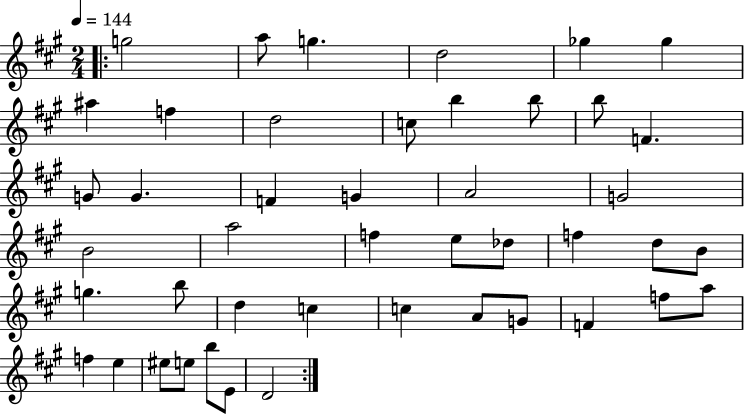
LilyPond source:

{
  \clef treble
  \numericTimeSignature
  \time 2/4
  \key a \major
  \tempo 4 = 144
  \repeat volta 2 { \bar ".|:" g''2 | a''8 g''4. | d''2 | ges''4 ges''4 | \break ais''4 f''4 | d''2 | c''8 b''4 b''8 | b''8 f'4. | \break g'8 g'4. | f'4 g'4 | a'2 | g'2 | \break b'2 | a''2 | f''4 e''8 des''8 | f''4 d''8 b'8 | \break g''4. b''8 | d''4 c''4 | c''4 a'8 g'8 | f'4 f''8 a''8 | \break f''4 e''4 | eis''8 e''8 b''8 e'8 | d'2 | }
}